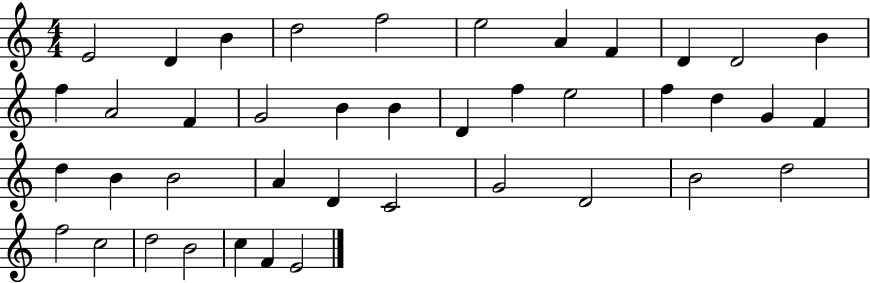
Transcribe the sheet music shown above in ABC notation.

X:1
T:
M:4/4
L:1/8
K:C
E4 D2 B2 | d4 f4 | e4 A2 F2 | D2 D4 B2 |
f2 A4 F2 | G4 B2 B2 | D2 f2 e4 | f2 d2 G2 F2 |
d2 B2 B4 | A2 D2 C4 | G4 D4 | B4 d4 |
f4 c4 | d4 B4 | c2 F2 E4 |]